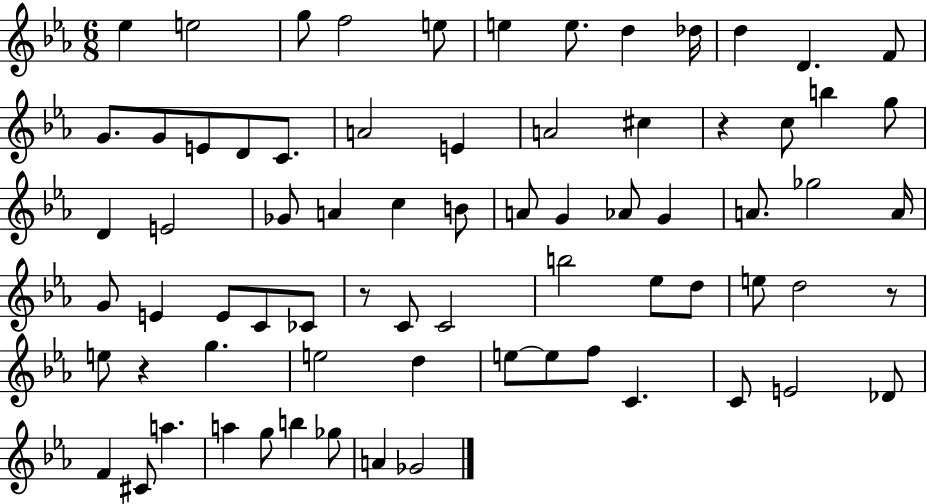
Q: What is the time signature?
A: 6/8